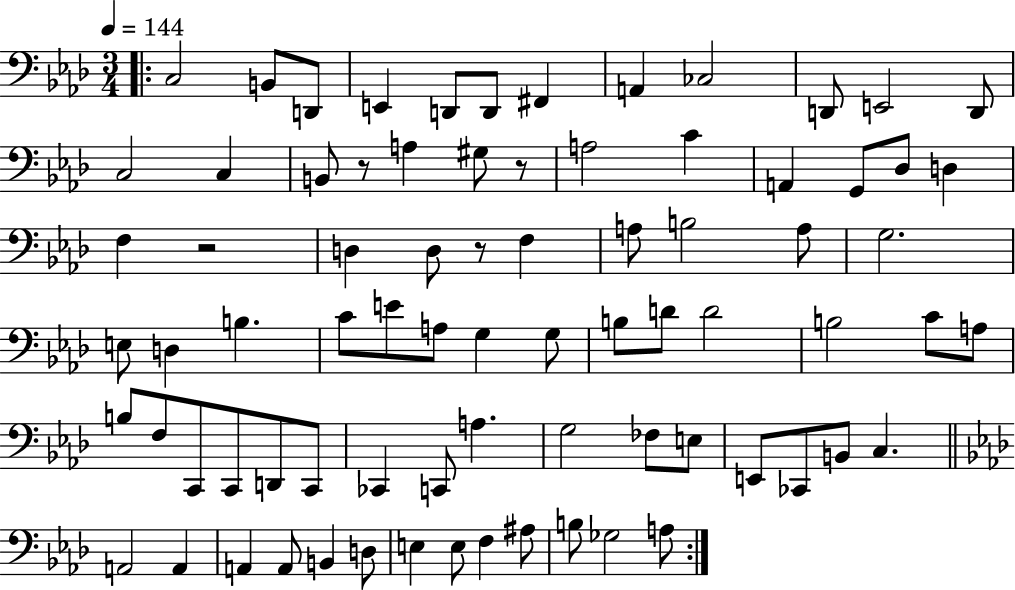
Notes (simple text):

C3/h B2/e D2/e E2/q D2/e D2/e F#2/q A2/q Cb3/h D2/e E2/h D2/e C3/h C3/q B2/e R/e A3/q G#3/e R/e A3/h C4/q A2/q G2/e Db3/e D3/q F3/q R/h D3/q D3/e R/e F3/q A3/e B3/h A3/e G3/h. E3/e D3/q B3/q. C4/e E4/e A3/e G3/q G3/e B3/e D4/e D4/h B3/h C4/e A3/e B3/e F3/e C2/e C2/e D2/e C2/e Cb2/q C2/e A3/q. G3/h Fb3/e E3/e E2/e Cb2/e B2/e C3/q. A2/h A2/q A2/q A2/e B2/q D3/e E3/q E3/e F3/q A#3/e B3/e Gb3/h A3/e